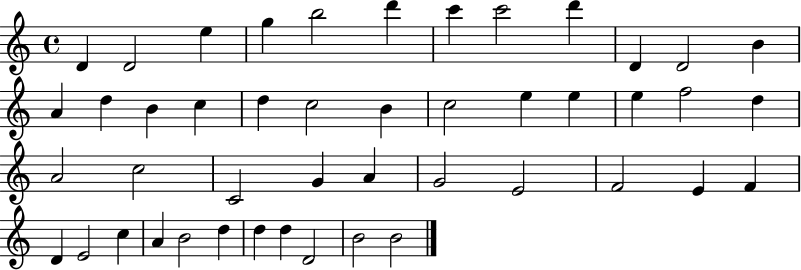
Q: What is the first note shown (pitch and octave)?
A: D4